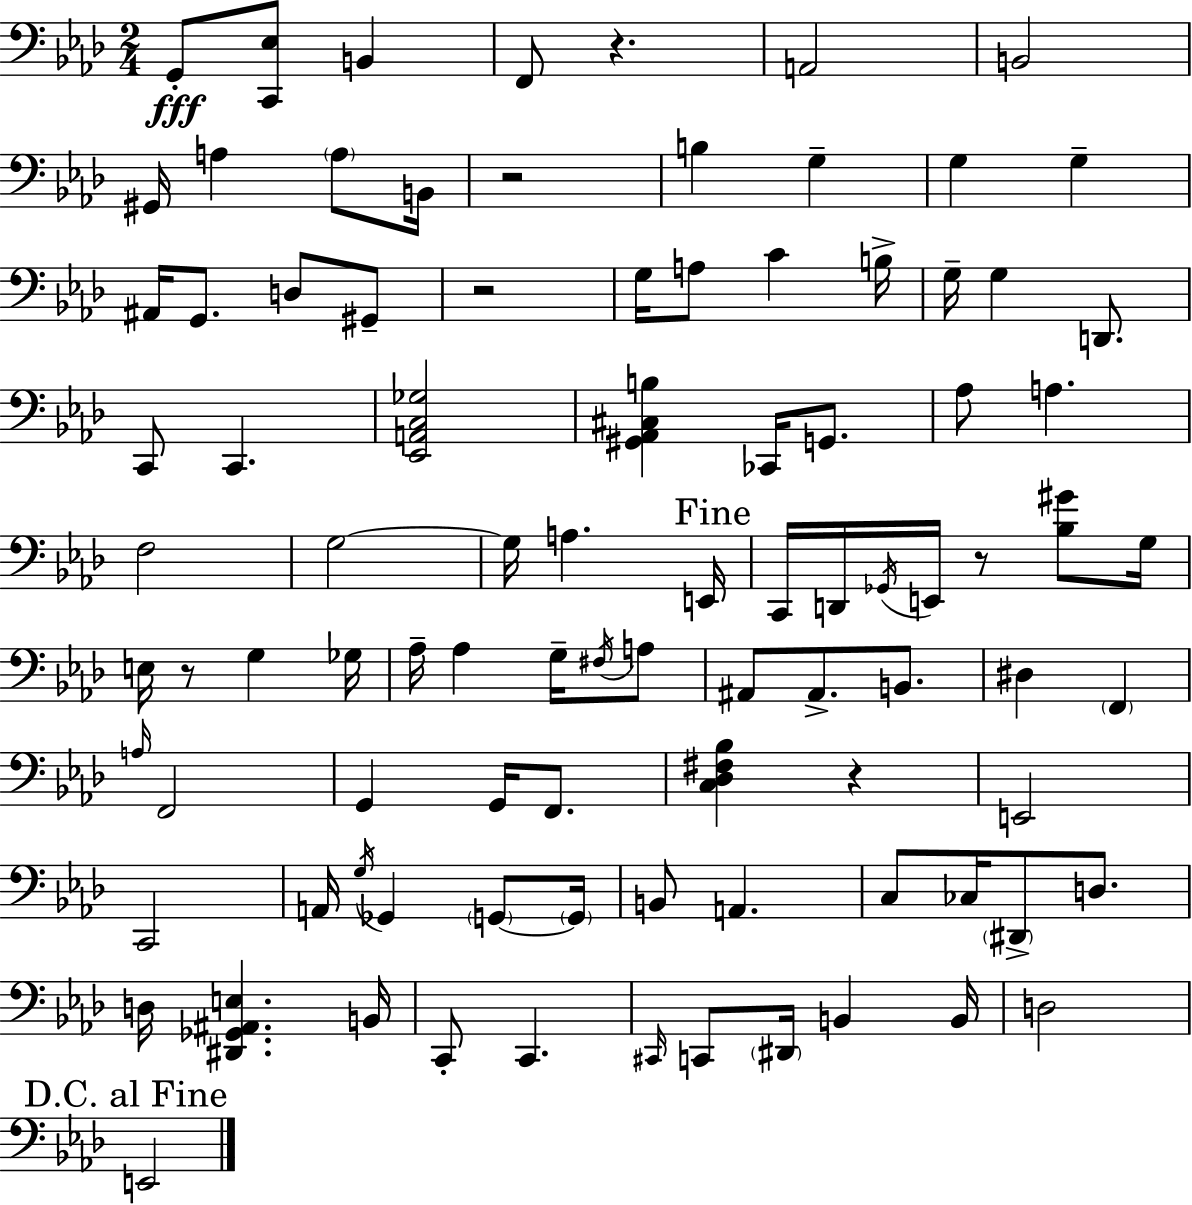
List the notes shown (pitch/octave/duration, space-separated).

G2/e [C2,Eb3]/e B2/q F2/e R/q. A2/h B2/h G#2/s A3/q A3/e B2/s R/h B3/q G3/q G3/q G3/q A#2/s G2/e. D3/e G#2/e R/h G3/s A3/e C4/q B3/s G3/s G3/q D2/e. C2/e C2/q. [Eb2,A2,C3,Gb3]/h [G#2,Ab2,C#3,B3]/q Cb2/s G2/e. Ab3/e A3/q. F3/h G3/h G3/s A3/q. E2/s C2/s D2/s {Gb2/s} E2/s R/e [Bb3,G#4]/e G3/s E3/s R/e G3/q Gb3/s Ab3/s Ab3/q G3/s {F#3/s} A3/e A#2/e A#2/e. B2/e. D#3/q F2/q {A3/s} F2/h G2/q G2/s F2/e. [C3,Db3,F#3,Bb3]/q R/q E2/h C2/h A2/s {G3/s} Gb2/q G2/e G2/s B2/e A2/q. C3/e Cb3/s D#2/e D3/e. D3/s [D#2,Gb2,A#2,E3]/q. B2/s C2/e C2/q. {C#2/s} C2/e D#2/s B2/q B2/s D3/h E2/h